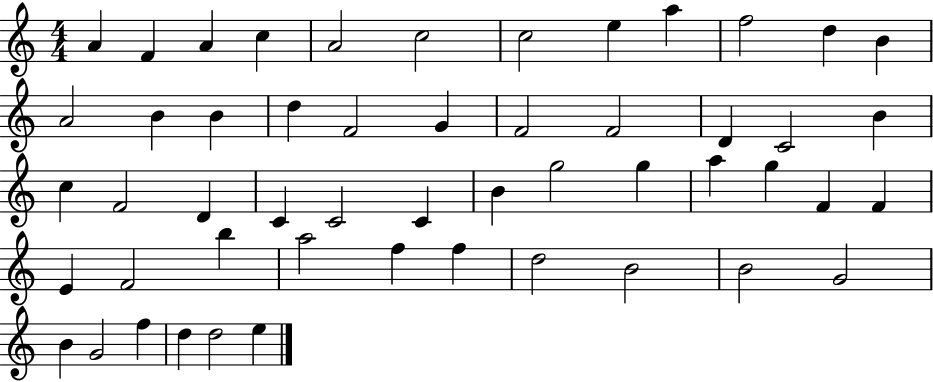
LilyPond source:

{
  \clef treble
  \numericTimeSignature
  \time 4/4
  \key c \major
  a'4 f'4 a'4 c''4 | a'2 c''2 | c''2 e''4 a''4 | f''2 d''4 b'4 | \break a'2 b'4 b'4 | d''4 f'2 g'4 | f'2 f'2 | d'4 c'2 b'4 | \break c''4 f'2 d'4 | c'4 c'2 c'4 | b'4 g''2 g''4 | a''4 g''4 f'4 f'4 | \break e'4 f'2 b''4 | a''2 f''4 f''4 | d''2 b'2 | b'2 g'2 | \break b'4 g'2 f''4 | d''4 d''2 e''4 | \bar "|."
}